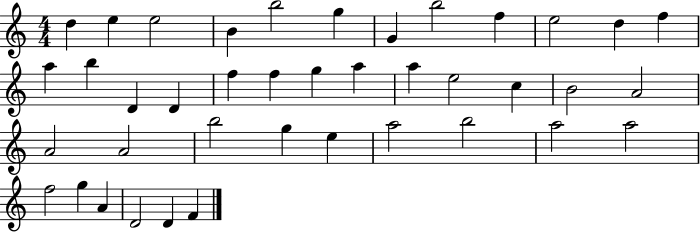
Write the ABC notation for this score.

X:1
T:
M:4/4
L:1/8
K:C
d2 e2 e4 | B2 b4 g2 | G2 b4 f2 | e4 d2 f2 |
a2 b2 D2 D2 | f2 f2 g2 a2 | a2 e4 c2 | B4 A4 |
A4 A4 | b4 g2 e2 | a4 b4 | a4 a4 |
f4 g2 A2 | D4 D2 F2 |]